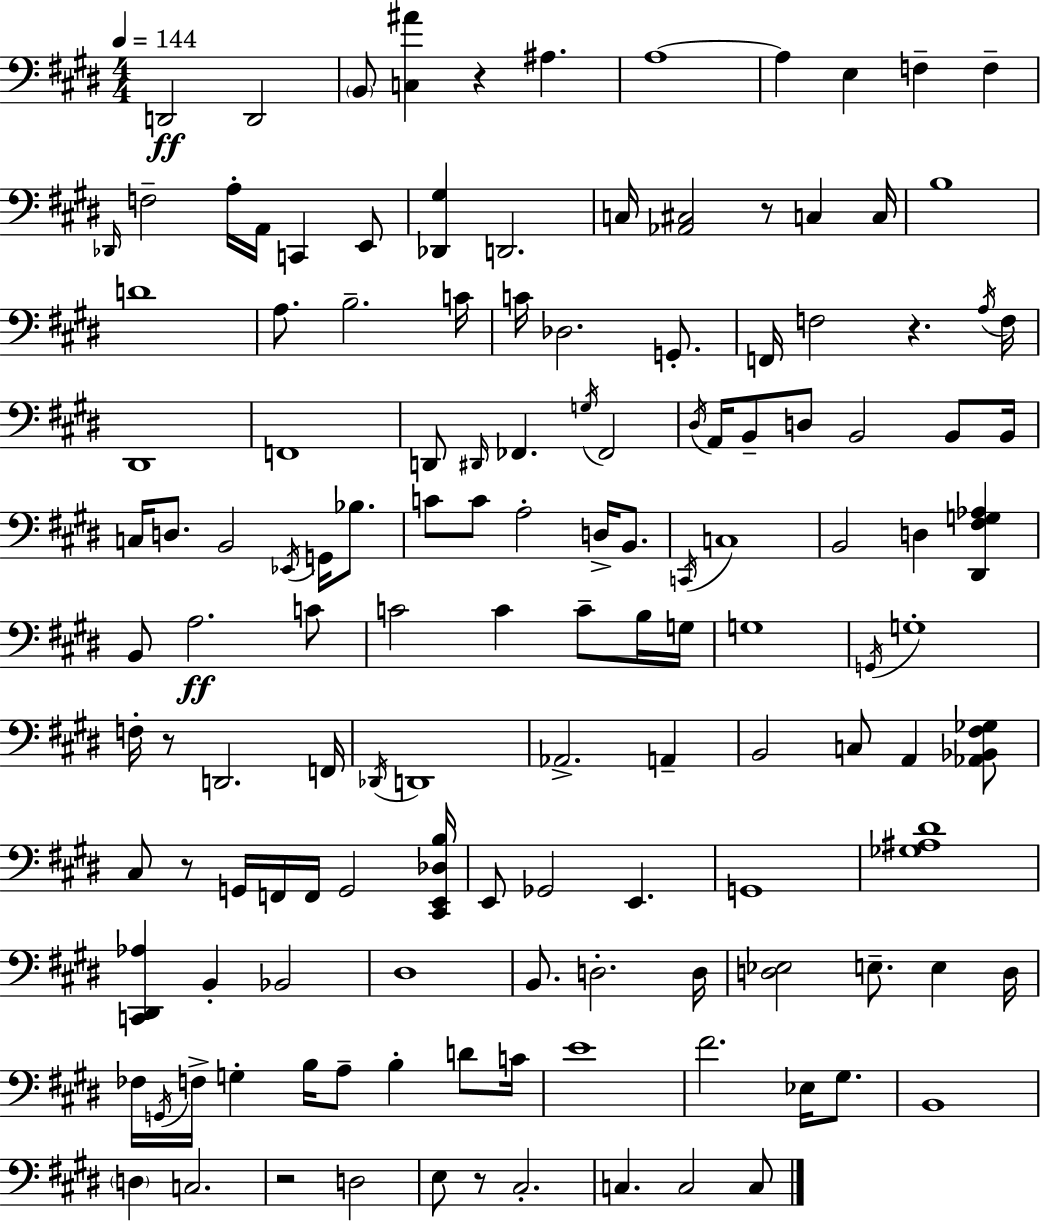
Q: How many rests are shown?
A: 7